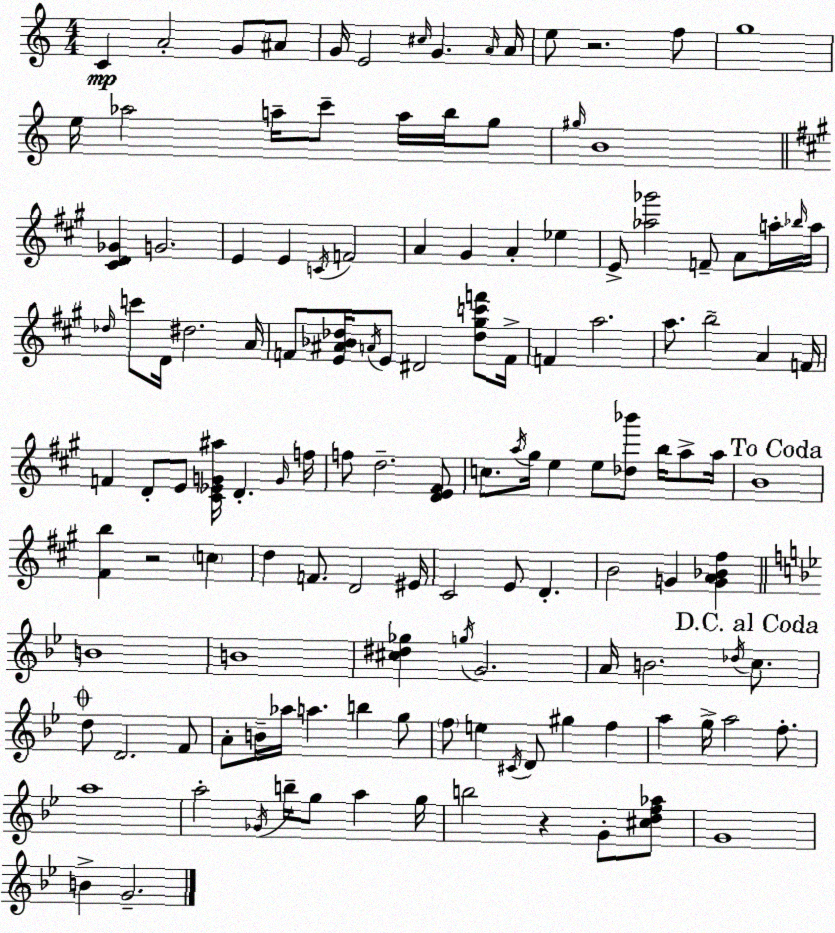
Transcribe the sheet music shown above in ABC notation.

X:1
T:
M:4/4
L:1/8
K:Am
!mp!C2 .A4 G ^A | G/2 E4 {^c/2} G3 {A/2} A/2 | e z6 f | g8 |
e/2 _a4 !tenuto!=a/2 !tenuto!c' =a/2 b/2 g | {^g/2} B8 ||
K:A
[CD_G]2 =G6 | E2 E2 {/=C/2} =F4 | A2 G2 .A2 _e2 | !accent!E [_a_g']4 !tenuto!=F =A .=a/2 {_b/2} =a/2 |
{_d/2} =c' =D/2 ^d6 A/2 | =F [E^A_B_d]/2 {/=A/2} E ^D4 [_dg=c'=f'] !accent!=F/2 | =F2 a6 | a3/2 !tenuto!b4 A2 =F/2 |
=F2 .D E [C_E=G^a]/2 .D3 {=G/2} =f/2 | =f !tenuto!d6 [DE^F] | =c3/2 {/a/2} g/2 e2 e [_d_b'] =b/2 !accent!a a/2 | B8 "^To Coda"|
[Fb]2 z4 =c2 | d2 =F3/2 D4 ^E/2 | C4 E .D3 | B4 =G2 [=GA_Bf]2 ||
K:Bb
=B8 | =B8 | [^c^d_g]2 {/=g/2} =G6 | A/2 =B6 {/_d/2} c3/2 "^D.C. al Coda"|
!coda!d D6 F | .A !tenuto!=B/2 _a/2 =a3 =b2 g | f =e2 {/^C/2} D ^g2 f2 | a2 !accent!g/2 a4 .f3/2 |
a8 | .a4 {/_G/2} !tenuto!=b/2 =g a2 =g/2 | =b4 z2 .G [^cdf_a] | G8 |
!accent!=B2 !tenuto!G6 |]